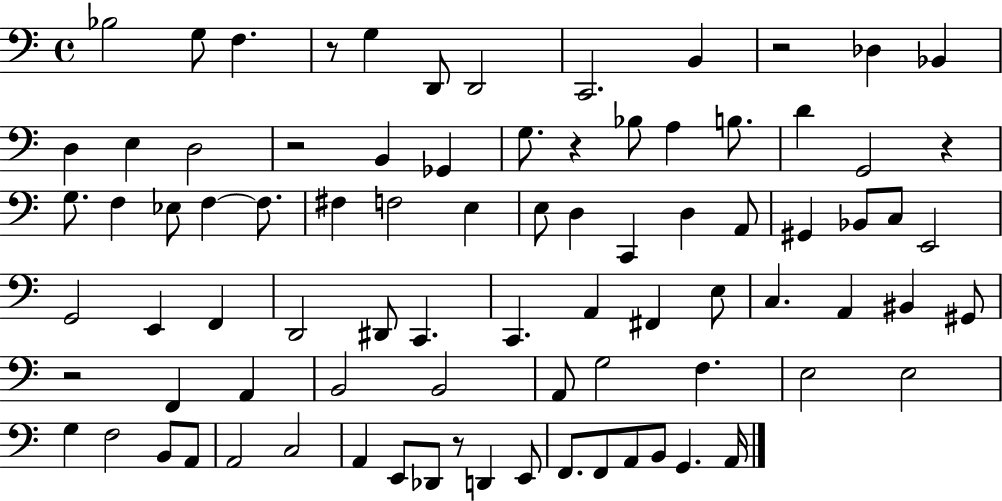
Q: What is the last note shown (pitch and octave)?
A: A2